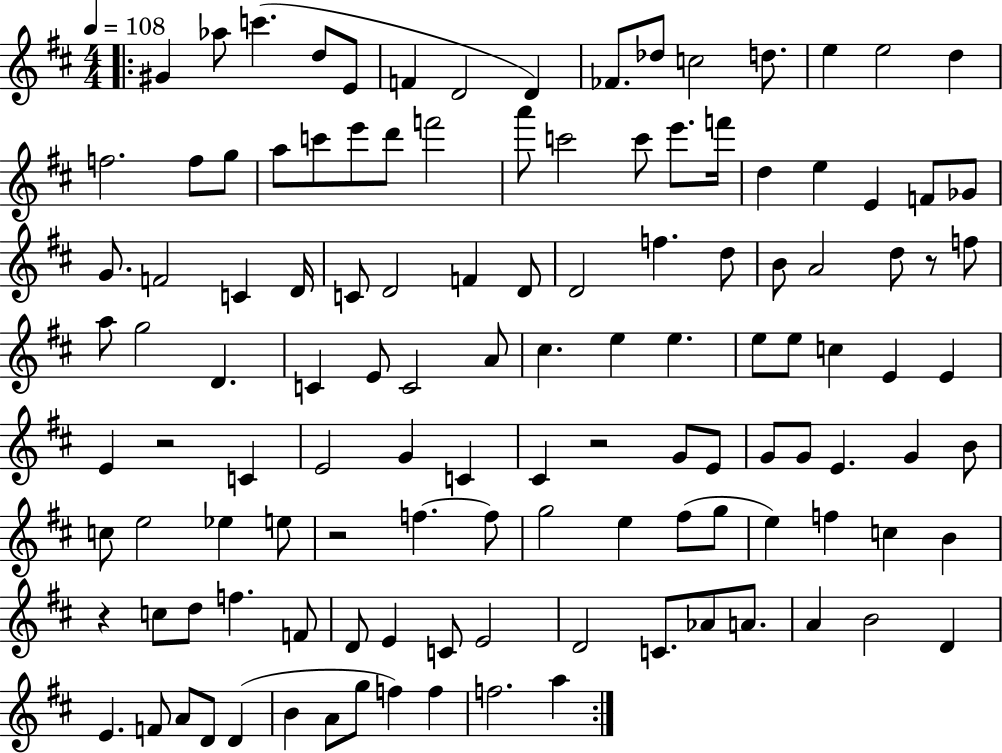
{
  \clef treble
  \numericTimeSignature
  \time 4/4
  \key d \major
  \tempo 4 = 108
  \repeat volta 2 { \bar ".|:" gis'4 aes''8 c'''4.( d''8 e'8 | f'4 d'2 d'4) | fes'8. des''8 c''2 d''8. | e''4 e''2 d''4 | \break f''2. f''8 g''8 | a''8 c'''8 e'''8 d'''8 f'''2 | a'''8 c'''2 c'''8 e'''8. f'''16 | d''4 e''4 e'4 f'8 ges'8 | \break g'8. f'2 c'4 d'16 | c'8 d'2 f'4 d'8 | d'2 f''4. d''8 | b'8 a'2 d''8 r8 f''8 | \break a''8 g''2 d'4. | c'4 e'8 c'2 a'8 | cis''4. e''4 e''4. | e''8 e''8 c''4 e'4 e'4 | \break e'4 r2 c'4 | e'2 g'4 c'4 | cis'4 r2 g'8 e'8 | g'8 g'8 e'4. g'4 b'8 | \break c''8 e''2 ees''4 e''8 | r2 f''4.~ f''8 | g''2 e''4 fis''8( g''8 | e''4) f''4 c''4 b'4 | \break r4 c''8 d''8 f''4. f'8 | d'8 e'4 c'8 e'2 | d'2 c'8. aes'8 a'8. | a'4 b'2 d'4 | \break e'4. f'8 a'8 d'8 d'4( | b'4 a'8 g''8 f''4) f''4 | f''2. a''4 | }
}